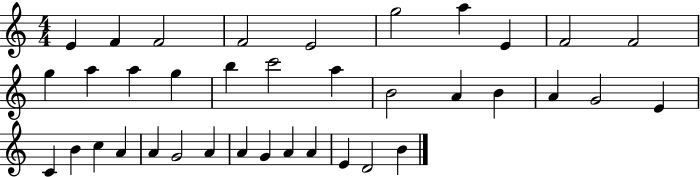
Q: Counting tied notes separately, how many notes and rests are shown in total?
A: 37